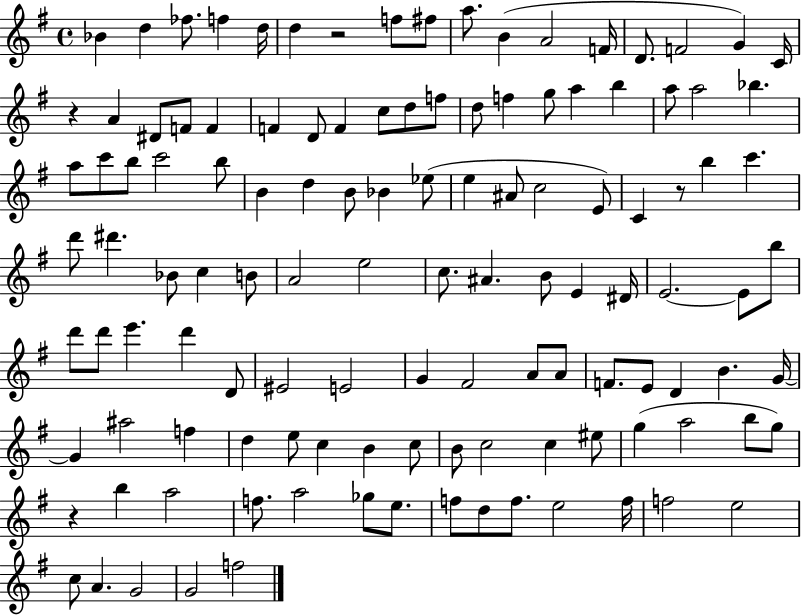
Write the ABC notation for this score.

X:1
T:
M:C
L:1/8
K:G
_B2 d2 _f3/2 =f2 d/2 | d2 z4 =f ^f | a3/2 (B2 A4 =F/2 | D3/2 =F4 G2) C/2 |
z2 A2 ^D =F =F2 | =F2 D =F2 c d =f | d =f2 g a2 b2 | a a4 _b3 |
a c' b c'4 b | B2 d2 B _B2 (_e | e2 ^A c4 E) | C2 z b2 c'3 |
d' ^d'3 _B c2 =B | A4 e4 | c3/2 ^A3 B E2 ^D/2 | E6- E b |
d' d' e'3 d'2 D | ^E4 =E4 | G2 F4 A A | =F3/2 E D2 B3 G/2- |
G2 ^a4 =f2 | d2 e c2 B2 c | B c4 c2 ^e | (g2 a4 b g) |
z2 b2 a4 | =f3/2 a4 _g e3/2 | =f d =f3/2 e4 =f/2 | =f4 e4 |
c A3 G4 | G4 =f4 |]